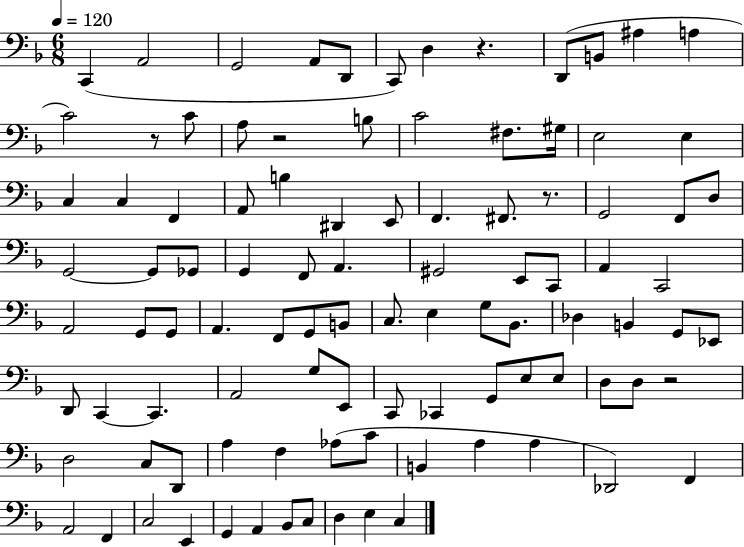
X:1
T:
M:6/8
L:1/8
Q:1/4=120
K:F clef=bass
(C,,2 A,,4 | G,,4 A,, D,, | C,,) D,2 z3 | (D,, =B,, ^A,2 =A,2 |
C4) z C | A, z4 =B, | C4 ^F,3/2 ^G,/2 | E,4 E,2 |
C,2 C,2 F,,2 | A,, =B,2 ^D,,2 E,, | F,,3 ^F,,3/2 z3/2 | G,,4 F,, D, |
G,,4- G,, _G,, | G,,2 F,, A,,3 | ^G,,4 E,, C,, | A,,2 C,,4 |
A,,4 G,, G,, | A,,3 F,, G,, =B,, | C,3/2 E,2 G, B,,3/2 | _D,2 =B,,2 G,, _E,, |
D,, C,,2- C,,3 | A,,4 G, E,, | C,, _C,,2 G,, E, E, | D, D, z4 |
D,4 C, D,, | A,2 F,2 (_A, C | =B,,2 A,2 A,2 | _D,,4) F,,2 |
A,,4 F,,2 | C,4 E,,2 | G,,2 A,,2 B,, C, | D,2 E,2 C,2 |]